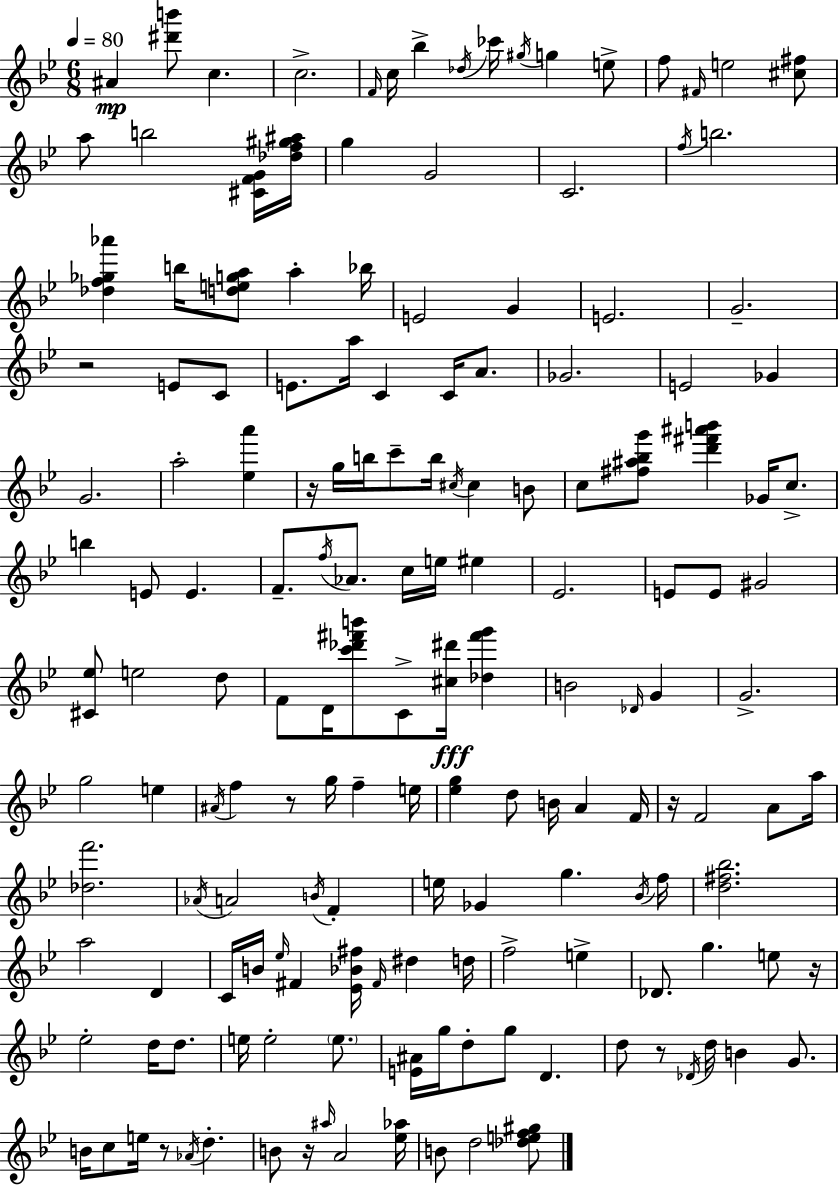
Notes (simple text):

A#4/q [D#6,B6]/e C5/q. C5/h. {F4/s} C5/s Bb5/q {Db5/s} Cb6/s {G#5/s} G5/q E5/e F5/e {F#4/s} E5/h [C#5,F#5]/e A5/e B5/h [C#4,F4,G4]/s [Db5,F5,G#5,A#5]/s G5/q G4/h C4/h. {F5/s} B5/h. [Db5,F5,Gb5,Ab6]/q B5/s [D5,E5,G5,A5]/e A5/q Bb5/s E4/h G4/q E4/h. G4/h. R/h E4/e C4/e E4/e. A5/s C4/q C4/s A4/e. Gb4/h. E4/h Gb4/q G4/h. A5/h [Eb5,A6]/q R/s G5/s B5/s C6/e B5/s {C#5/s} C#5/q B4/e C5/e [F#5,A#5,Bb5,G6]/e [D6,F#6,A#6,B6]/q Gb4/s C5/e. B5/q E4/e E4/q. F4/e. {F5/s} Ab4/e. C5/s E5/s E#5/q Eb4/h. E4/e E4/e G#4/h [C#4,Eb5]/e E5/h D5/e F4/e D4/s [C6,Db6,F#6,B6]/e C4/e [C#5,D#6]/s [Db5,F#6,G6]/q B4/h {Db4/s} G4/q G4/h. G5/h E5/q {A#4/s} F5/q R/e G5/s F5/q E5/s [Eb5,G5]/q D5/e B4/s A4/q F4/s R/s F4/h A4/e A5/s [Db5,F6]/h. {Ab4/s} A4/h {B4/s} F4/q E5/s Gb4/q G5/q. {Bb4/s} F5/s [D5,F#5,Bb5]/h. A5/h D4/q C4/s B4/s {Eb5/s} F#4/q [Eb4,Bb4,F#5]/s {F#4/s} D#5/q D5/s F5/h E5/q Db4/e. G5/q. E5/e R/s Eb5/h D5/s D5/e. E5/s E5/h E5/e. [E4,A#4]/s G5/s D5/e G5/e D4/q. D5/e R/e {Db4/s} D5/s B4/q G4/e. B4/s C5/e E5/s R/e {Ab4/s} D5/q. B4/e R/s {A#5/s} A4/h [Eb5,Ab5]/s B4/e D5/h [Db5,E5,F5,G#5]/e